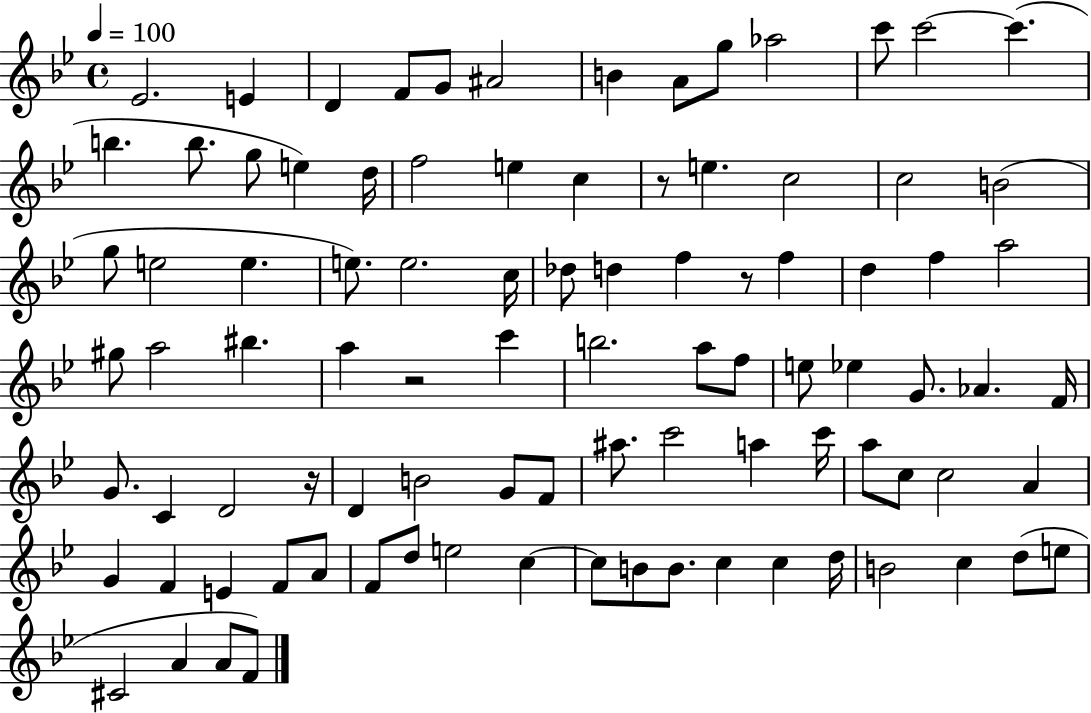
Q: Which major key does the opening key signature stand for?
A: Bb major